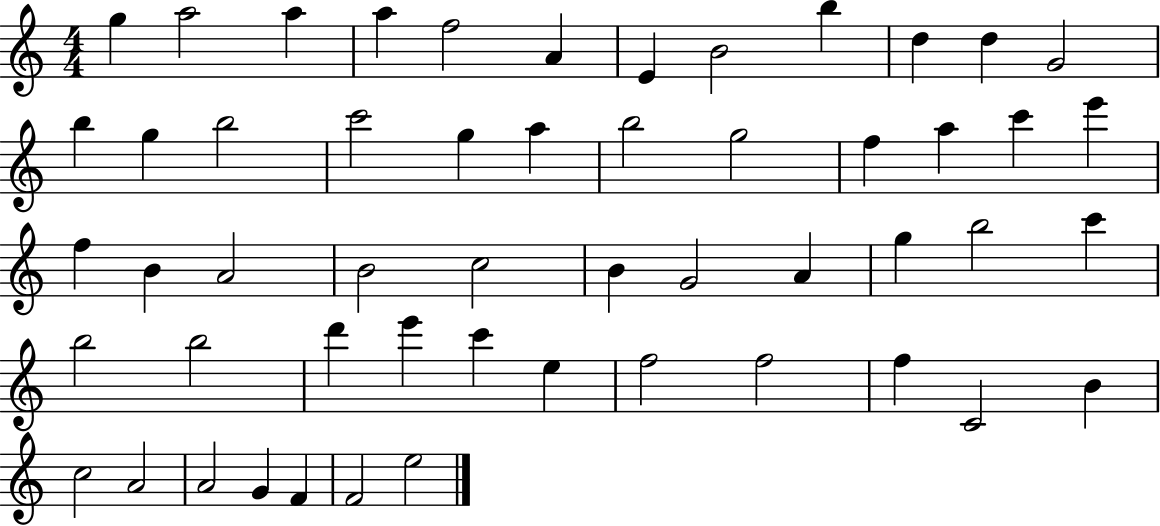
X:1
T:
M:4/4
L:1/8
K:C
g2 a4 a2 | a2 f4 A2 | E2 B4 b2 | d2 d2 G4 |
b2 g2 b4 | c'4 g2 a2 | b4 g4 | f2 a2 c'2 e'2 |
f2 B2 A4 | B4 c4 | B2 G4 A2 | g2 b4 c'2 |
b4 b4 | d'2 e'2 c'2 e2 | f4 f4 | f2 C4 B2 |
c4 A4 | A4 G2 F2 | F4 e4 |]